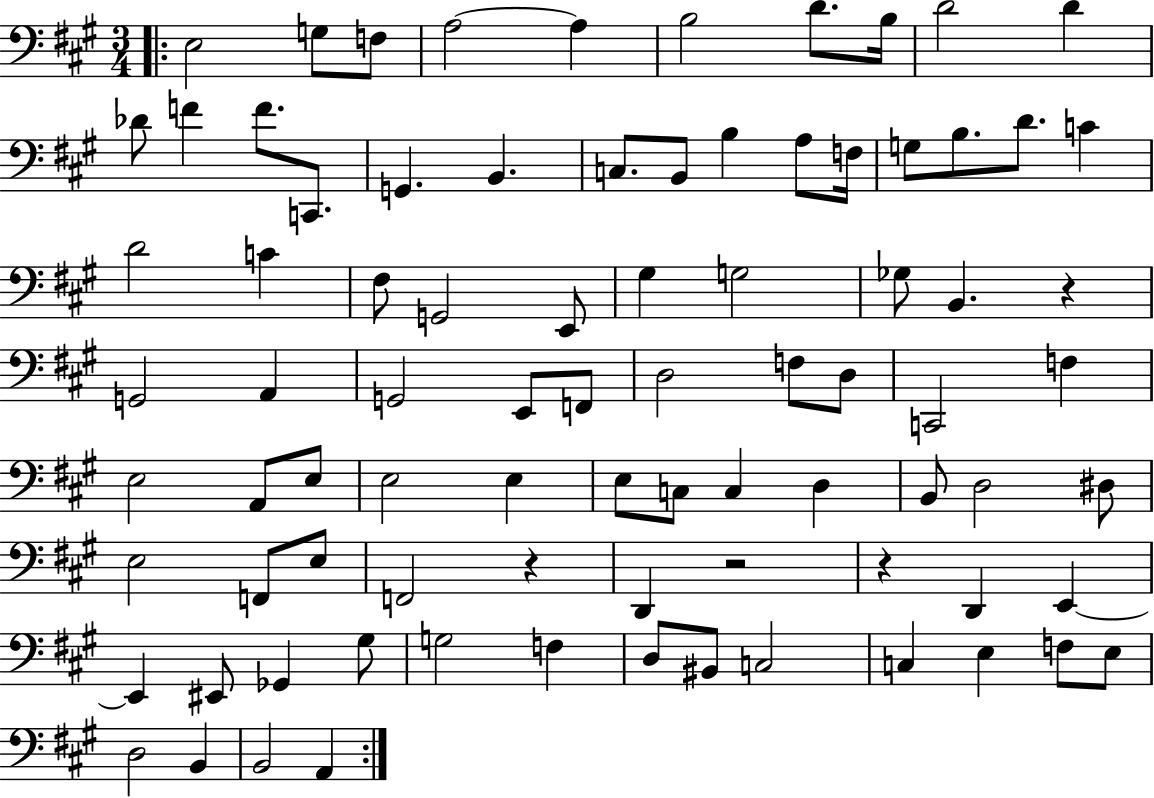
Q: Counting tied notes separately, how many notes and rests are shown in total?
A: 84